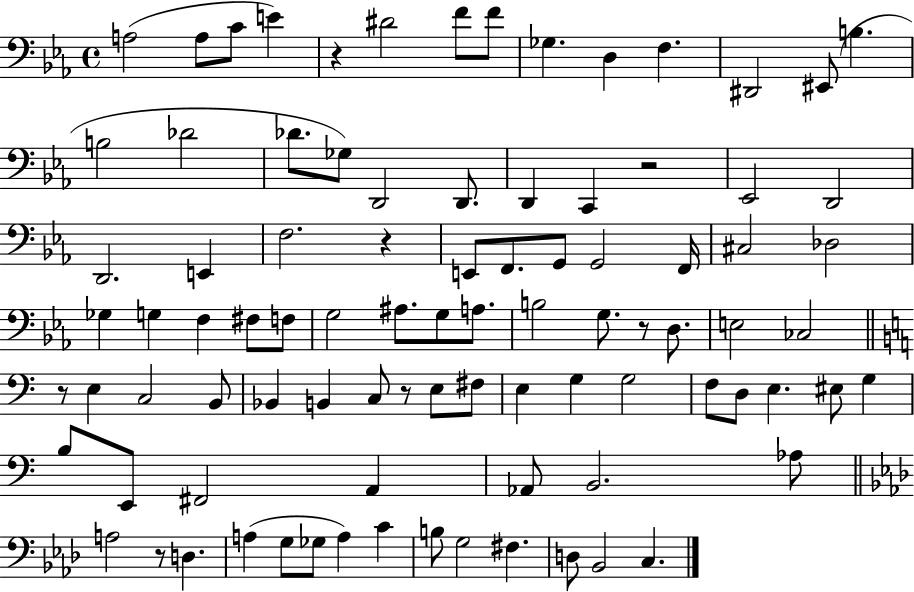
X:1
T:
M:C
L:1/8
K:Eb clef=bass
(=A,4 =A, C =E2) | z2 ^D4 F F | _G,3 D,2 F,3 | ^D,,4 (^E,, =B,3 |
=B,4 _D4 | _D3/2 _G,) =D,,4 =D,,3/2 | D,,2 C,,2 z4 | E,,4 D,,4 |
D,,6 =E,,2 | F,6 z2 | =E,, F,,3/2 G,, G,,4 F,,/2 | ^C,4 _D,4 |
_G,2 =G,2 F,2 ^F, =F, | G,4 ^A,3/2 G, =A,3/2 | =B,4 G,3/2 z D,3/2 | =E,4 _C,4 ||
K:C clef=bass
z E,2 C,4 B,, | _B,,2 =B,,2 C, z E, ^F, | E,2 G,2 G,4 | F, D, E,3 ^E, G,2 |
B, E,, ^F,,4 A,,2 | _A,, B,,6 _A, ||
K:Ab clef=bass
=A,4 z =D,3 | (=A,2 G, _G, =A,2) C2 | =B, G,4 ^F,3 | =D, B,,4 C,3 |]